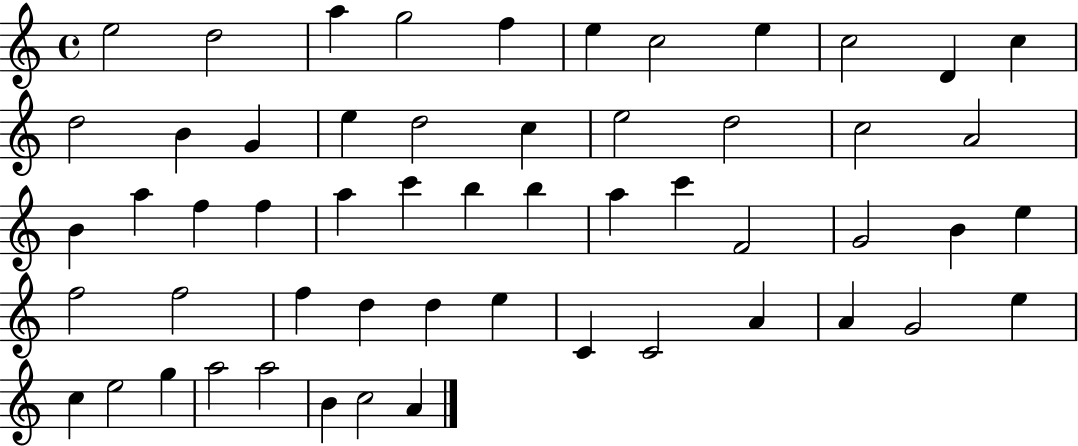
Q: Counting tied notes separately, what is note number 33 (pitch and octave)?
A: G4